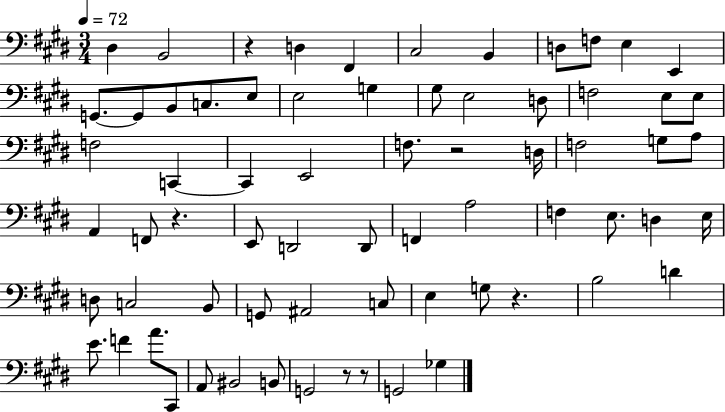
{
  \clef bass
  \numericTimeSignature
  \time 3/4
  \key e \major
  \tempo 4 = 72
  dis4 b,2 | r4 d4 fis,4 | cis2 b,4 | d8 f8 e4 e,4 | \break g,8.~ g,8 b,8 c8. e8 | e2 g4 | gis8 e2 d8 | f2 e8 e8 | \break f2 c,4~ | c,4 e,2 | f8. r2 d16 | f2 g8 a8 | \break a,4 f,8 r4. | e,8 d,2 d,8 | f,4 a2 | f4 e8. d4 e16 | \break d8 c2 b,8 | g,8 ais,2 c8 | e4 g8 r4. | b2 d'4 | \break e'8. f'4 a'8. cis,8 | a,8 bis,2 b,8 | g,2 r8 r8 | g,2 ges4 | \break \bar "|."
}